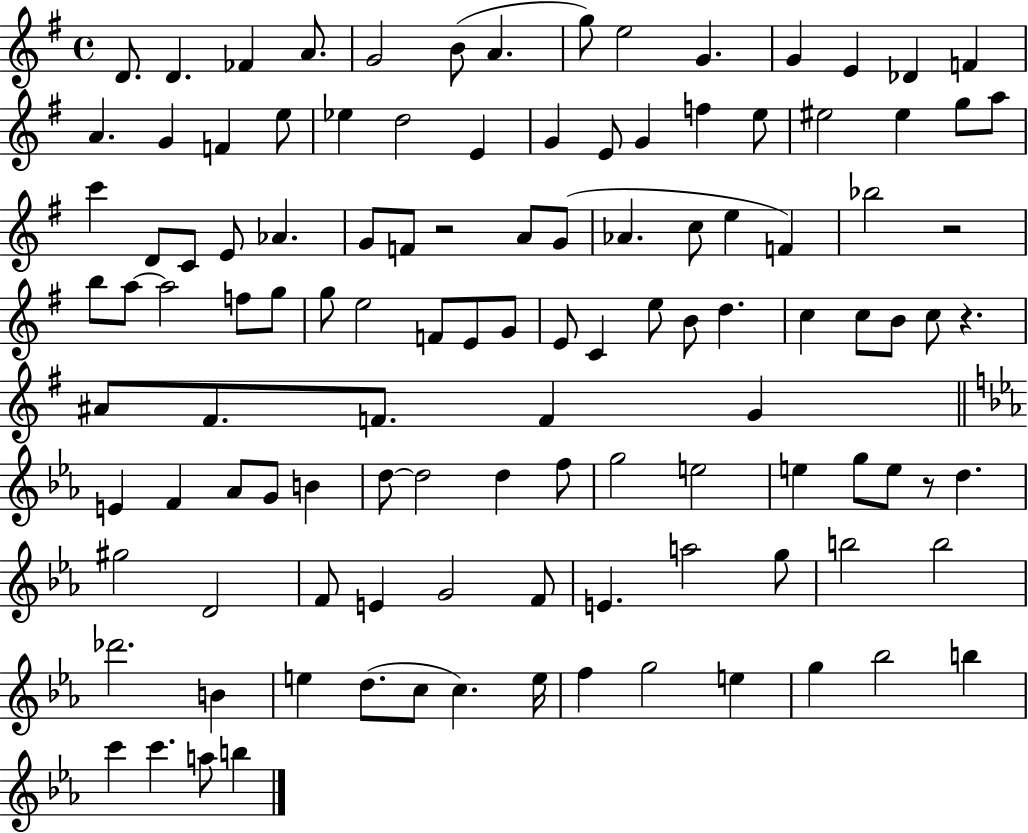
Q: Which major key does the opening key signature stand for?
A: G major